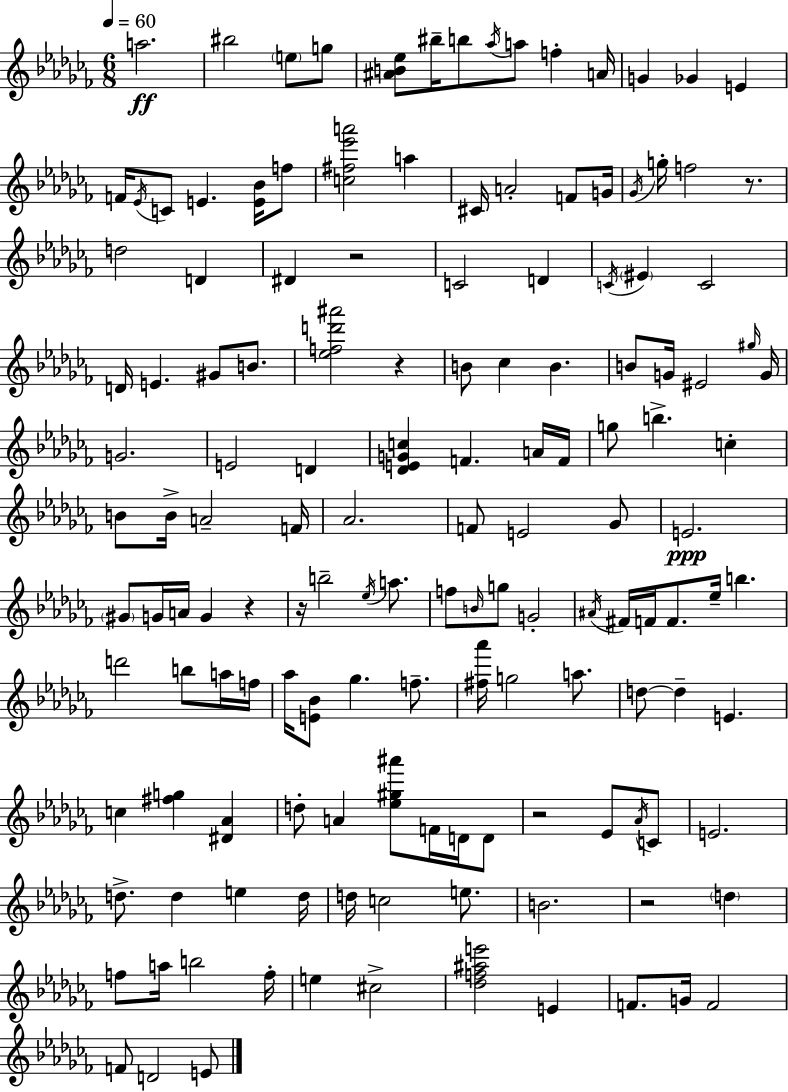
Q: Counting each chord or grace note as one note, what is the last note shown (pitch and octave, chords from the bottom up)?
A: E4